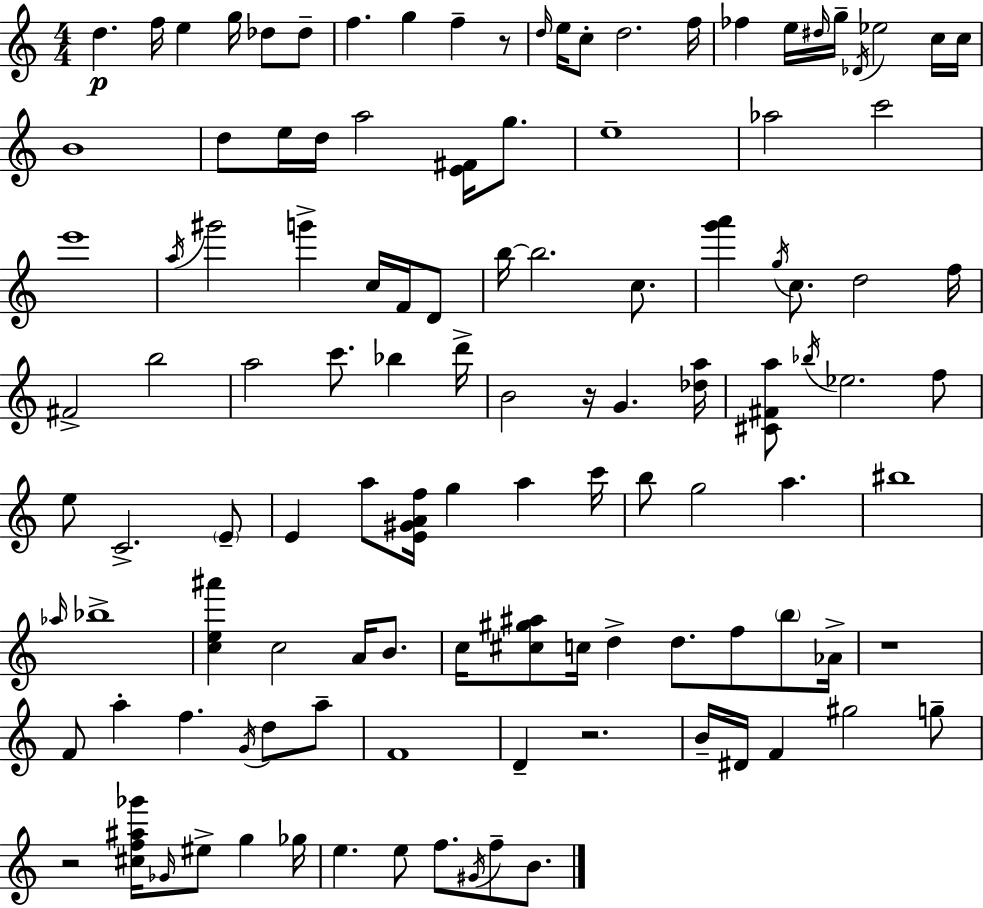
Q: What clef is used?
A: treble